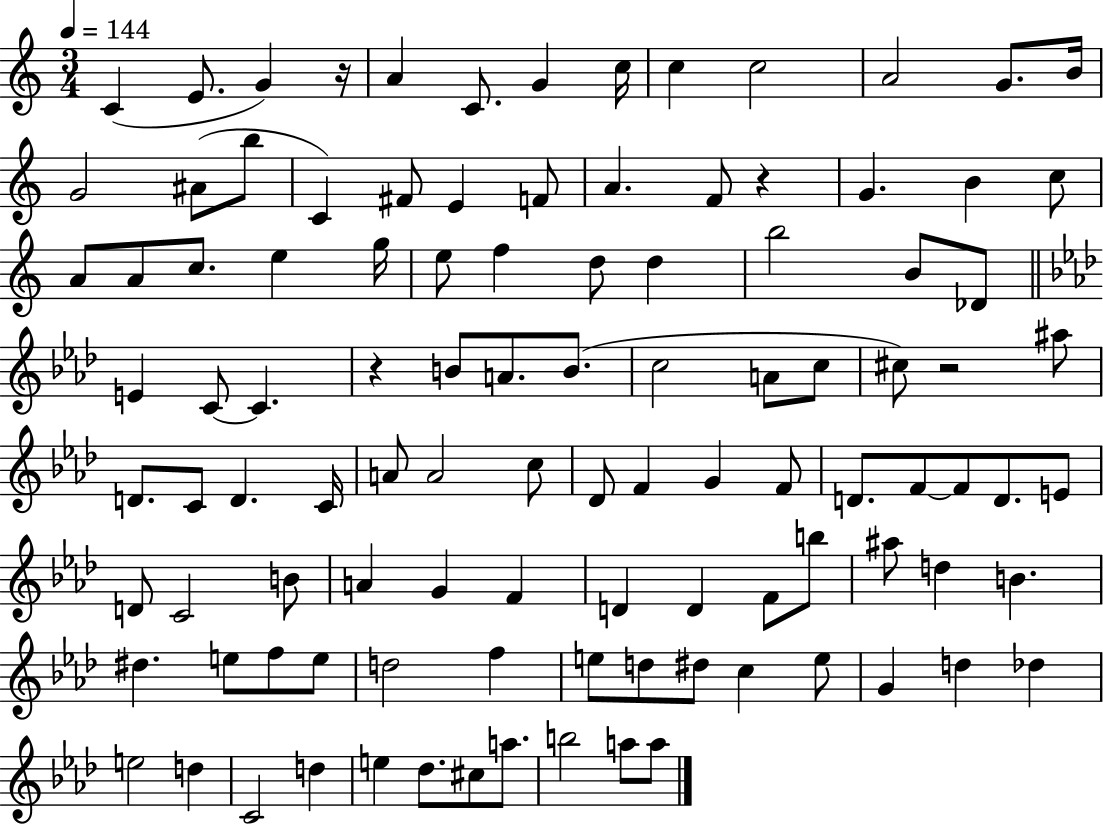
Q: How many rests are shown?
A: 4